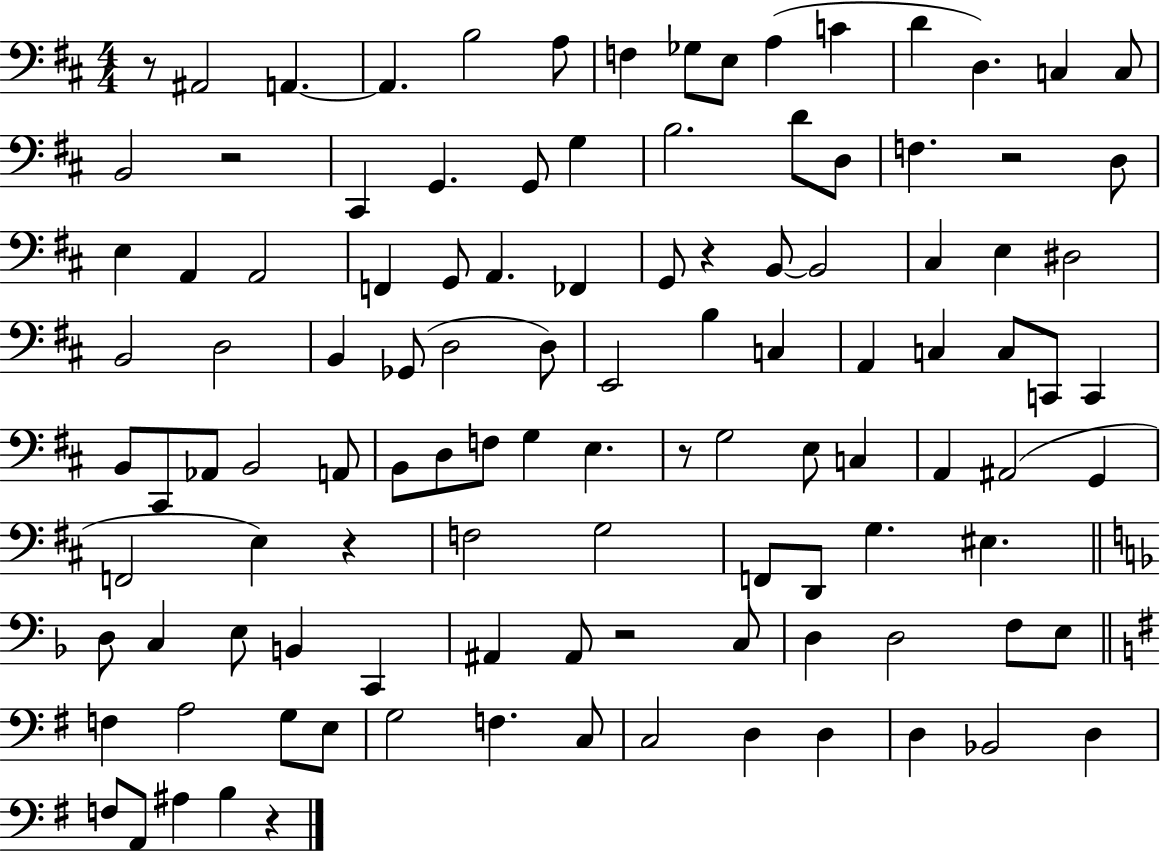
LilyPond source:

{
  \clef bass
  \numericTimeSignature
  \time 4/4
  \key d \major
  r8 ais,2 a,4.~ | a,4. b2 a8 | f4 ges8 e8 a4( c'4 | d'4 d4.) c4 c8 | \break b,2 r2 | cis,4 g,4. g,8 g4 | b2. d'8 d8 | f4. r2 d8 | \break e4 a,4 a,2 | f,4 g,8 a,4. fes,4 | g,8 r4 b,8~ b,2 | cis4 e4 dis2 | \break b,2 d2 | b,4 ges,8( d2 d8) | e,2 b4 c4 | a,4 c4 c8 c,8 c,4 | \break b,8 cis,8 aes,8 b,2 a,8 | b,8 d8 f8 g4 e4. | r8 g2 e8 c4 | a,4 ais,2( g,4 | \break f,2 e4) r4 | f2 g2 | f,8 d,8 g4. eis4. | \bar "||" \break \key f \major d8 c4 e8 b,4 c,4 | ais,4 ais,8 r2 c8 | d4 d2 f8 e8 | \bar "||" \break \key g \major f4 a2 g8 e8 | g2 f4. c8 | c2 d4 d4 | d4 bes,2 d4 | \break f8 a,8 ais4 b4 r4 | \bar "|."
}